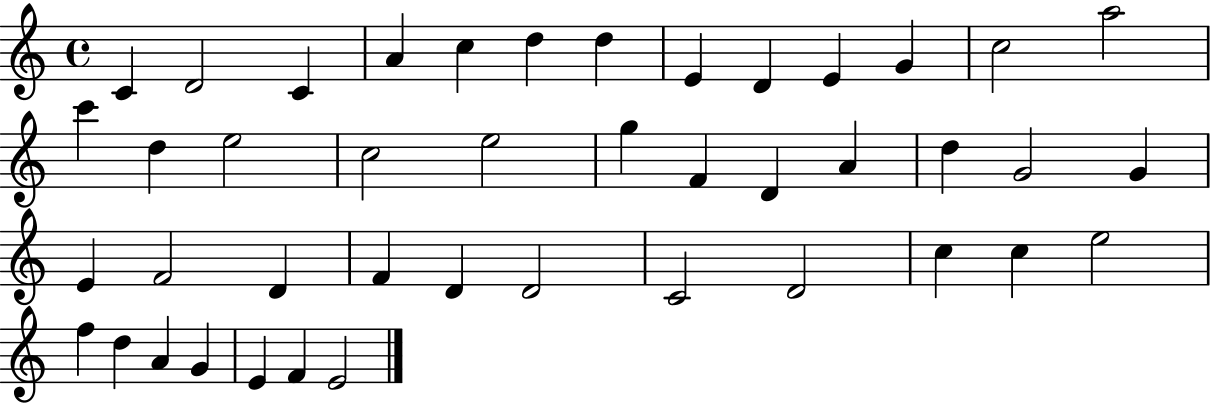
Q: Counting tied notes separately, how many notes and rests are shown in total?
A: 43